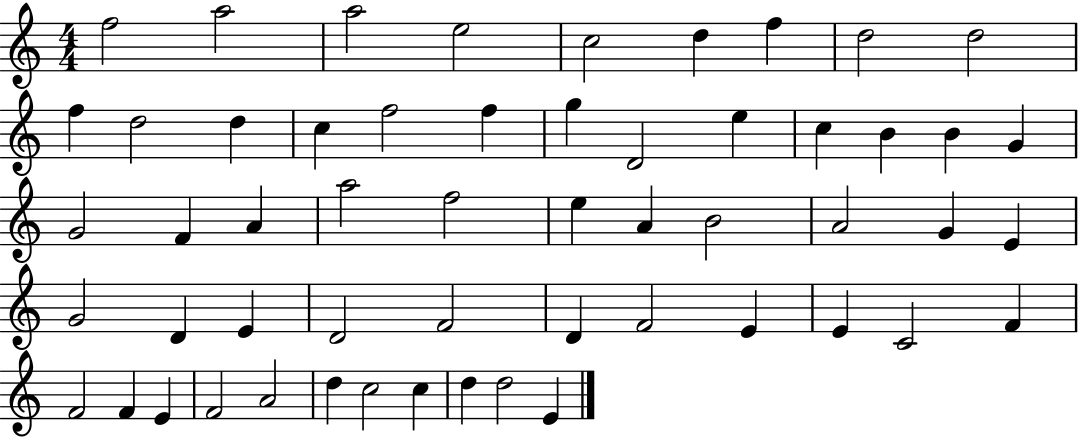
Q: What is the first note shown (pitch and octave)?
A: F5